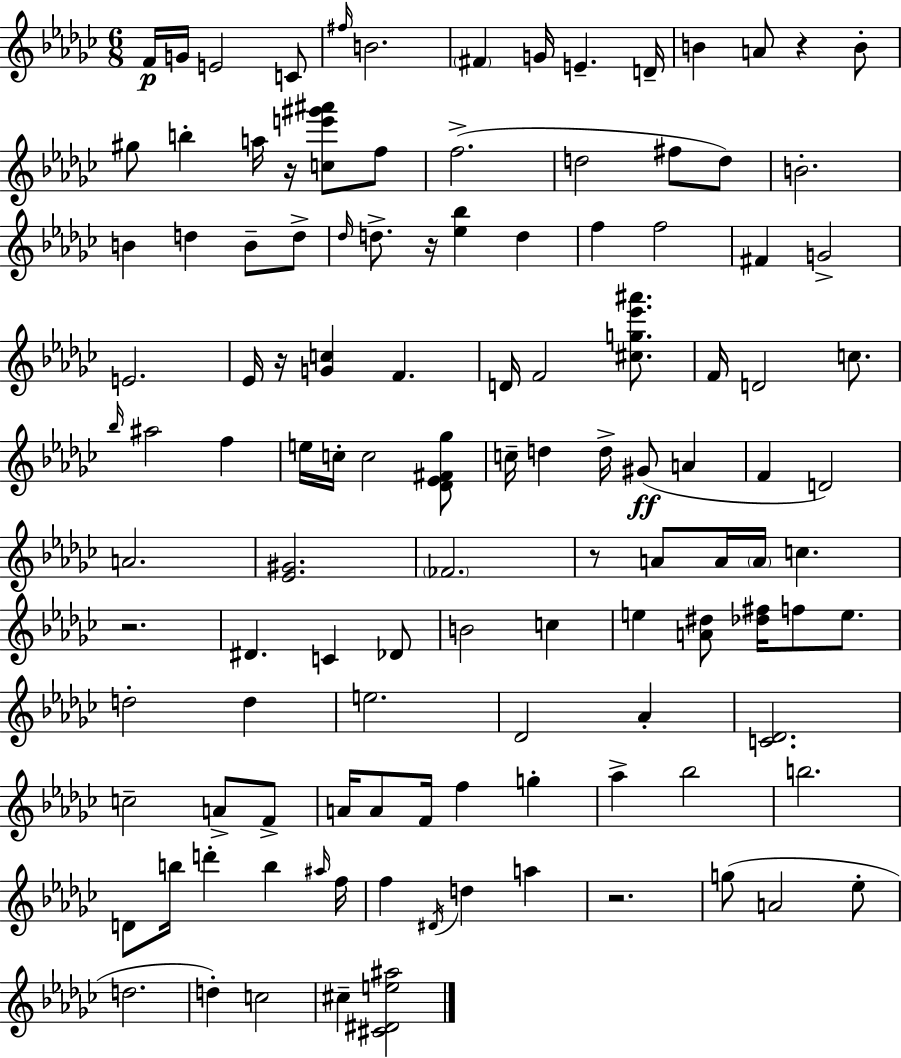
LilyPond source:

{
  \clef treble
  \numericTimeSignature
  \time 6/8
  \key ees \minor
  f'16\p g'16 e'2 c'8 | \grace { fis''16 } b'2. | \parenthesize fis'4 g'16 e'4.-- d'16-- | b'4 a'8 r4 b'8-. | \break gis''8 b''4-. a''16 r16 <c'' e''' gis''' ais'''>8 f''8 | f''2.->( | d''2 fis''8 d''8) | b'2.-. | \break b'4 d''4 b'8-- d''8-> | \grace { des''16 } d''8.-> r16 <ees'' bes''>4 d''4 | f''4 f''2 | fis'4 g'2-> | \break e'2. | ees'16 r16 <g' c''>4 f'4. | d'16 f'2 <cis'' g'' ees''' ais'''>8. | f'16 d'2 c''8. | \break \grace { bes''16 } ais''2 f''4 | e''16 c''16-. c''2 <des' ees' fis' ges''>8 | c''16-- d''4 d''16-> gis'8(\ff a'4 | f'4 d'2) | \break a'2. | <ees' gis'>2. | \parenthesize fes'2. | r8 a'8 a'16 \parenthesize a'16 c''4. | \break r2. | dis'4. c'4 des'8 | b'2 c''4 | e''4 <a' dis''>8 <des'' fis''>16 f''8 e''8. | \break d''2-. d''4 | e''2. | des'2 aes'4-. | <c' des'>2. | \break c''2-- a'8-> f'8-> | a'16 a'8 f'16 f''4 g''4-. | aes''4-> bes''2 | b''2. | \break d'8 b''16 d'''4-. b''4 \grace { ais''16 } f''16 | f''4 \acciaccatura { dis'16 } d''4 a''4 | r2. | g''8( a'2 ees''8-. | \break d''2. | d''4-.) c''2 | cis''4-- <cis' dis' e'' ais''>2 | \bar "|."
}